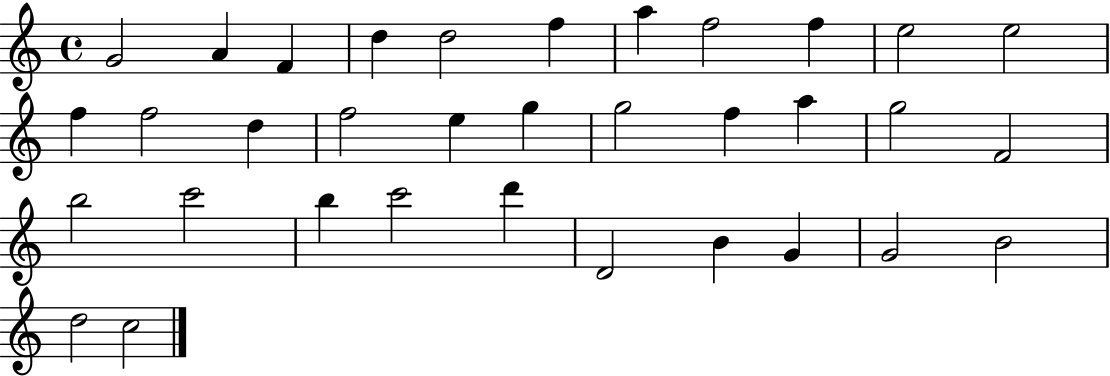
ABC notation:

X:1
T:
M:C
L:1/8
K:C
G4 A2 F2 | d2 d4 f2 | a2 f4 f2 | e4 e4 |
f2 f4 d2 | f4 e2 g2 | g4 f2 a2 | g4 F4 |
b4 c'4 | b2 c'4 d'2 | D4 B2 G2 | G4 B4 |
d4 c4 |]